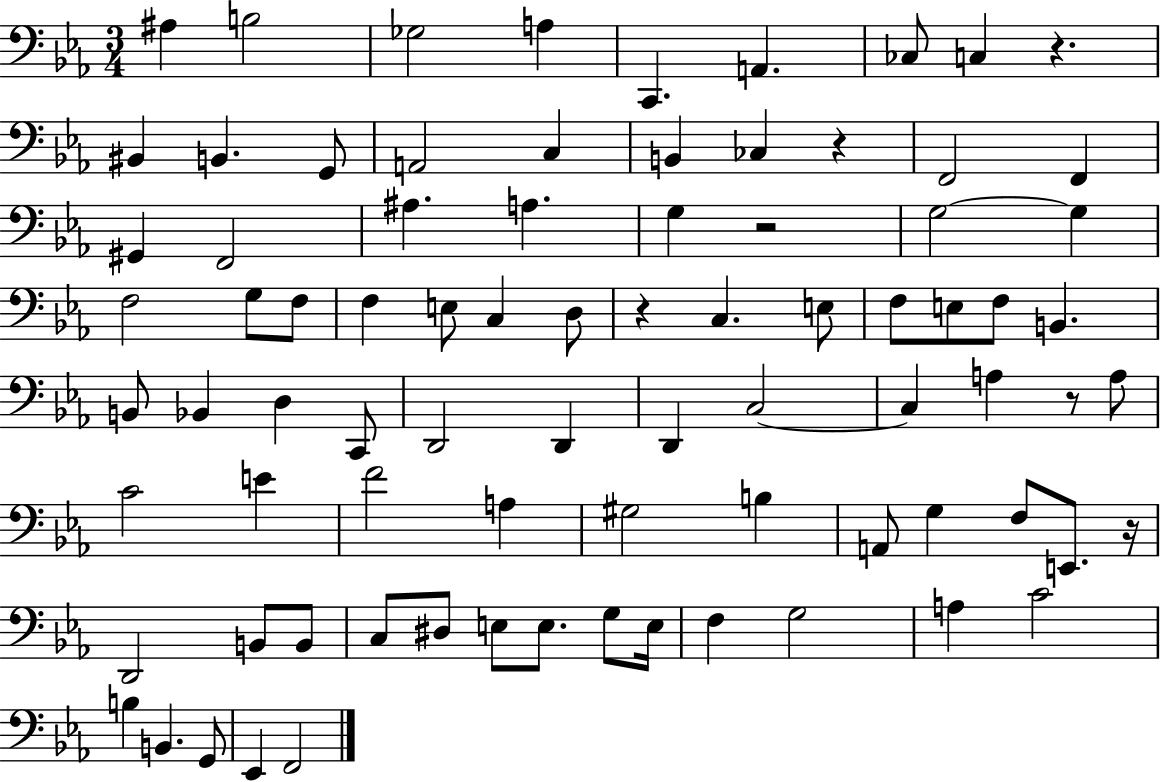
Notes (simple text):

A#3/q B3/h Gb3/h A3/q C2/q. A2/q. Cb3/e C3/q R/q. B#2/q B2/q. G2/e A2/h C3/q B2/q Cb3/q R/q F2/h F2/q G#2/q F2/h A#3/q. A3/q. G3/q R/h G3/h G3/q F3/h G3/e F3/e F3/q E3/e C3/q D3/e R/q C3/q. E3/e F3/e E3/e F3/e B2/q. B2/e Bb2/q D3/q C2/e D2/h D2/q D2/q C3/h C3/q A3/q R/e A3/e C4/h E4/q F4/h A3/q G#3/h B3/q A2/e G3/q F3/e E2/e. R/s D2/h B2/e B2/e C3/e D#3/e E3/e E3/e. G3/e E3/s F3/q G3/h A3/q C4/h B3/q B2/q. G2/e Eb2/q F2/h